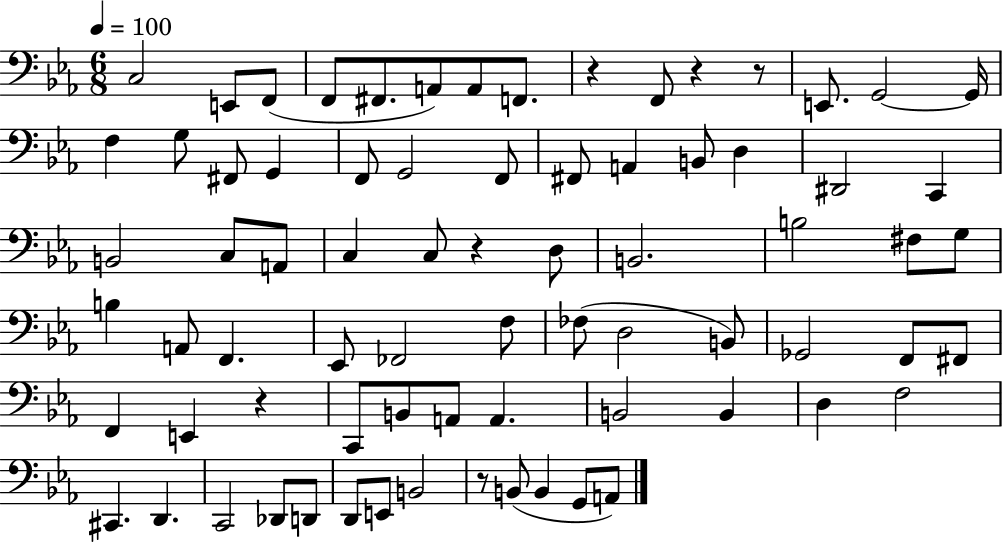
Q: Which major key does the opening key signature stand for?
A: Eb major